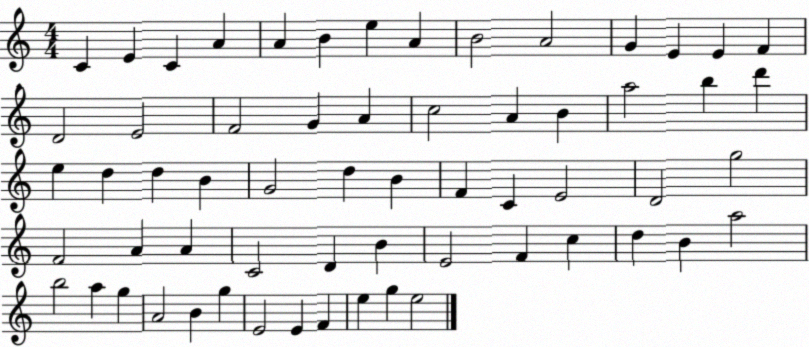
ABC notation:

X:1
T:
M:4/4
L:1/8
K:C
C2 E2 C2 A2 | A2 B2 e2 A2 | B4 A4 | G2 E2 E2 F2 |
D4 E4 | F4 G2 A2 | c4 A2 B2 | a4 b2 d'2 |
e2 d2 d2 B2 | G4 d2 B2 | F2 C2 E4 | D4 g4 |
F4 A2 A2 | C4 D2 B2 | E4 F2 c2 | d2 B2 a4 |
b4 a2 g2 | A4 B2 g2 | E4 E2 F2 | e2 g2 e4 |]